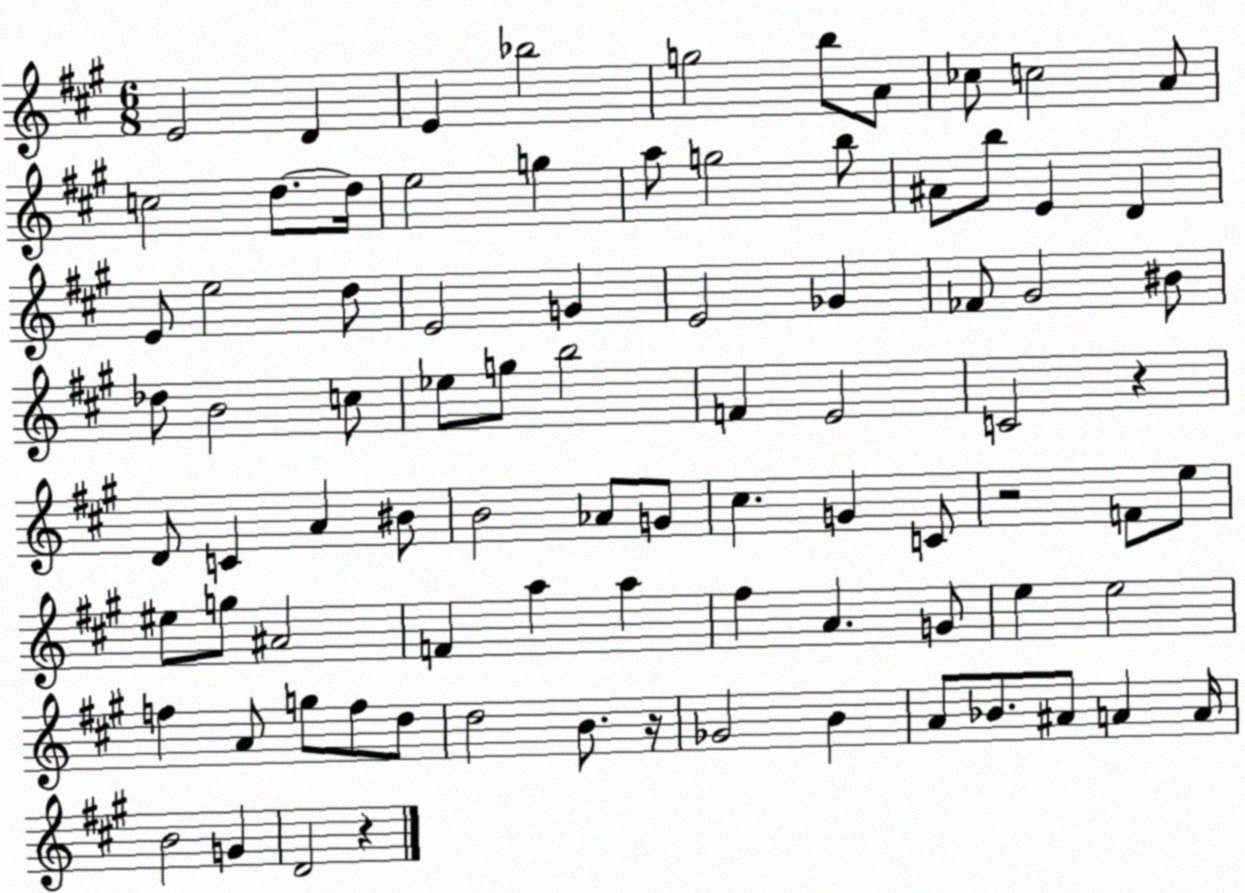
X:1
T:
M:6/8
L:1/8
K:A
E4 D2 | E2 _b4 | =g4 b A | _c =c4 A |
=c4 d3/2- d/2 | e4 =g2 | a =g4 b | ^A b E2 D2 |
E e4 d | E4 =G2 | E4 _G2 | _F G4 ^B |
_d B4 =c | _e =g b4 | =F2 E4 | =C4 z2 |
D =C2 A2 ^B | B4 _A =G | c3 =G2 =C | z4 =F e |
^e =g ^A4 | =F2 a2 a2 | f2 A3 =G | e2 e4 |
=f2 A =g =f d | d4 B3/2 z/2 | _G4 B2 | A _B3/2 ^A =A2 =A/2 |
B4 =G2 | D4 z2 |]